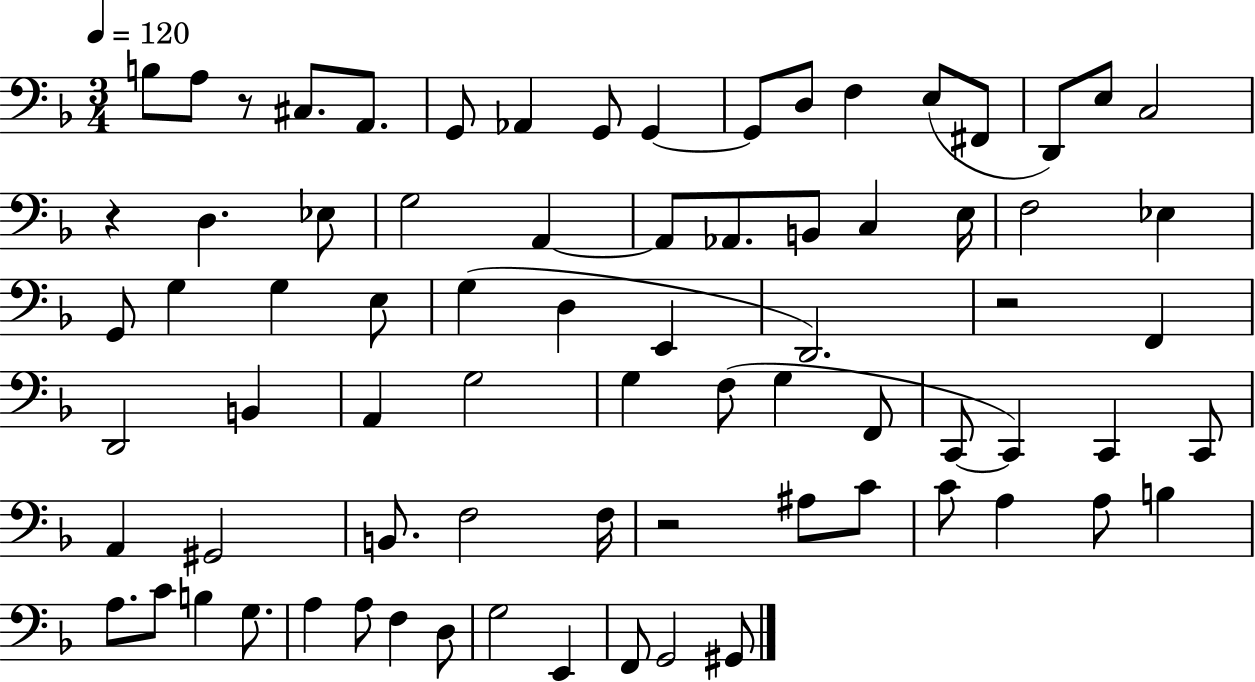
{
  \clef bass
  \numericTimeSignature
  \time 3/4
  \key f \major
  \tempo 4 = 120
  b8 a8 r8 cis8. a,8. | g,8 aes,4 g,8 g,4~ | g,8 d8 f4 e8( fis,8 | d,8) e8 c2 | \break r4 d4. ees8 | g2 a,4~ | a,8 aes,8. b,8 c4 e16 | f2 ees4 | \break g,8 g4 g4 e8 | g4( d4 e,4 | d,2.) | r2 f,4 | \break d,2 b,4 | a,4 g2 | g4 f8( g4 f,8 | c,8~ c,4) c,4 c,8 | \break a,4 gis,2 | b,8. f2 f16 | r2 ais8 c'8 | c'8 a4 a8 b4 | \break a8. c'8 b4 g8. | a4 a8 f4 d8 | g2 e,4 | f,8 g,2 gis,8 | \break \bar "|."
}